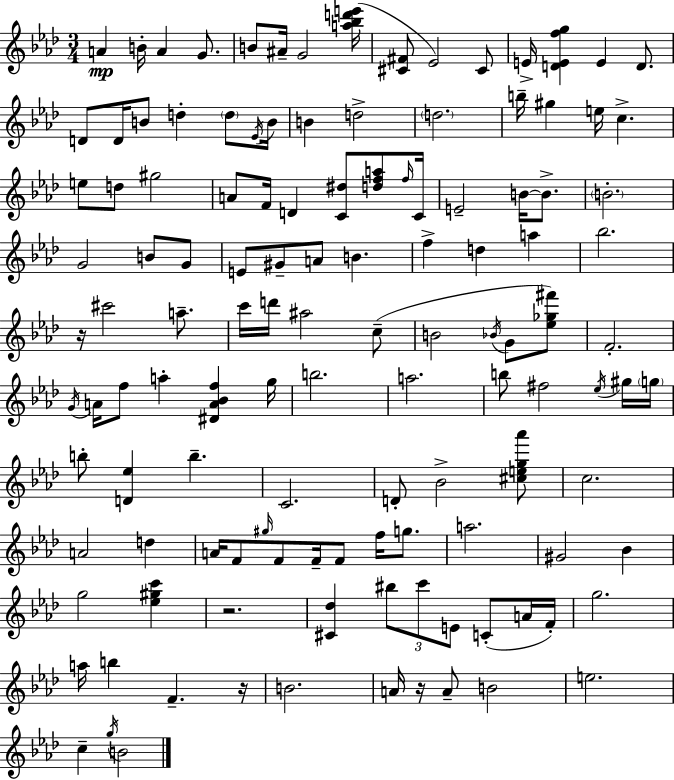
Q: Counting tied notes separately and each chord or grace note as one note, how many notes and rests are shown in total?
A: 124